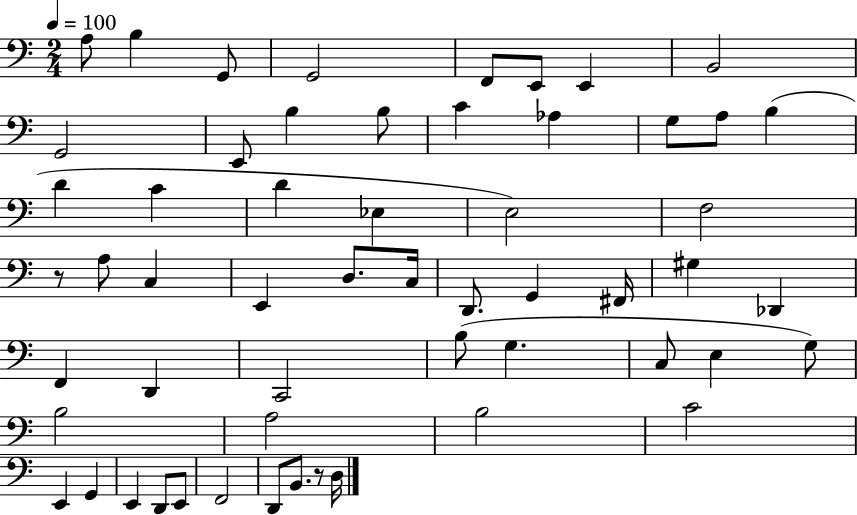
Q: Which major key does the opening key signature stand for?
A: C major